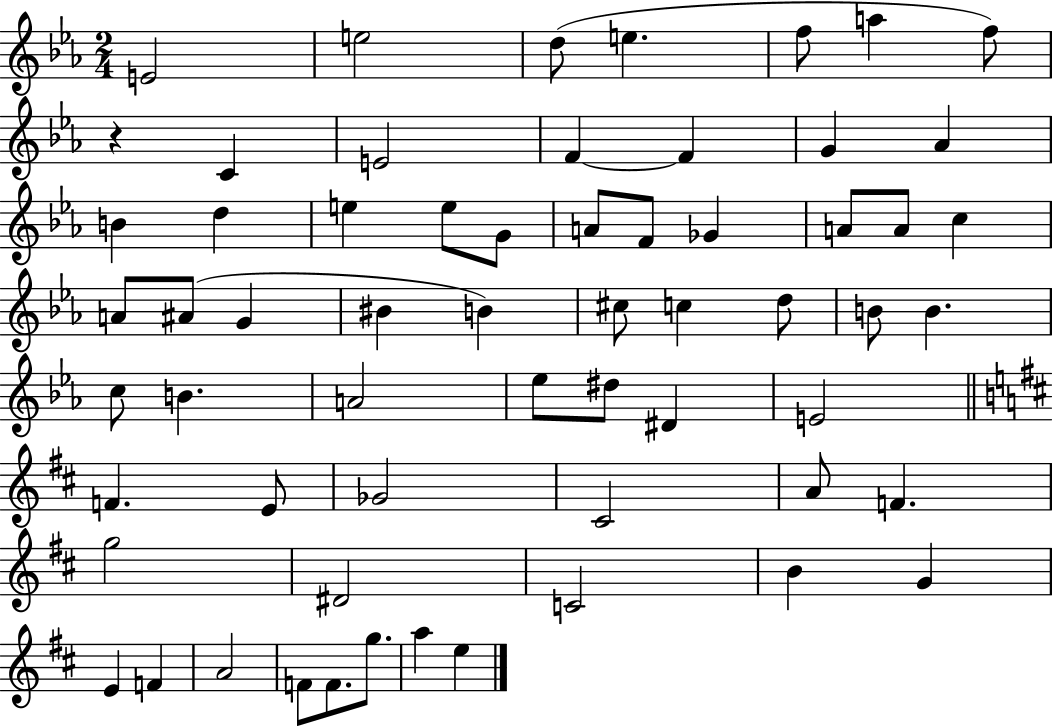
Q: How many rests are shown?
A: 1